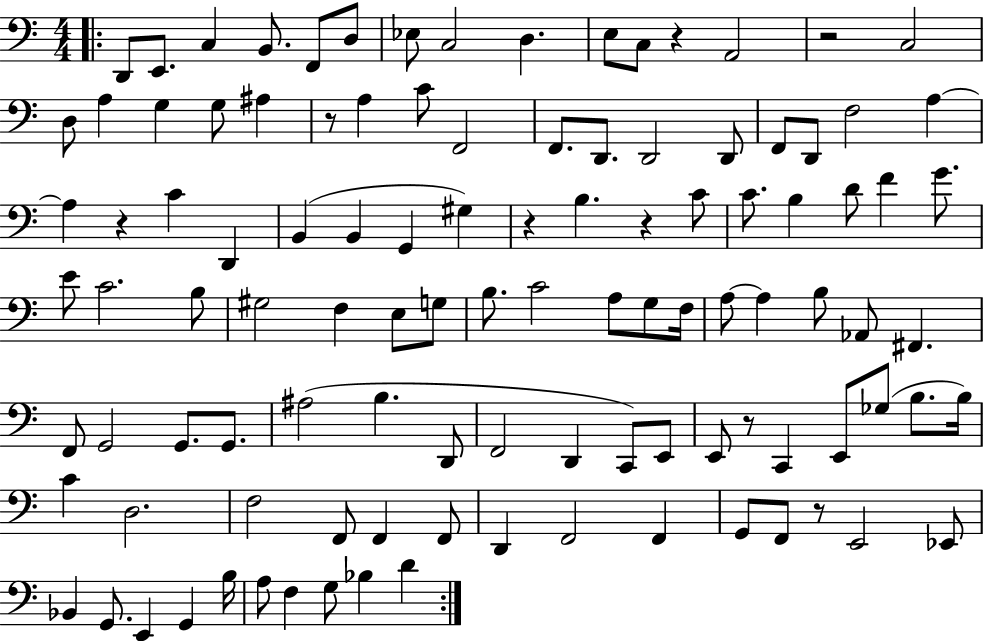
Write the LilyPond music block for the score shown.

{
  \clef bass
  \numericTimeSignature
  \time 4/4
  \key c \major
  \repeat volta 2 { \bar ".|:" d,8 e,8. c4 b,8. f,8 d8 | ees8 c2 d4. | e8 c8 r4 a,2 | r2 c2 | \break d8 a4 g4 g8 ais4 | r8 a4 c'8 f,2 | f,8. d,8. d,2 d,8 | f,8 d,8 f2 a4~ | \break a4 r4 c'4 d,4 | b,4( b,4 g,4 gis4) | r4 b4. r4 c'8 | c'8. b4 d'8 f'4 g'8. | \break e'8 c'2. b8 | gis2 f4 e8 g8 | b8. c'2 a8 g8 f16 | a8~ a4 b8 aes,8 fis,4. | \break f,8 g,2 g,8. g,8. | ais2( b4. d,8 | f,2 d,4 c,8) e,8 | e,8 r8 c,4 e,8 ges8( b8. b16) | \break c'4 d2. | f2 f,8 f,4 f,8 | d,4 f,2 f,4 | g,8 f,8 r8 e,2 ees,8 | \break bes,4 g,8. e,4 g,4 b16 | a8 f4 g8 bes4 d'4 | }
}